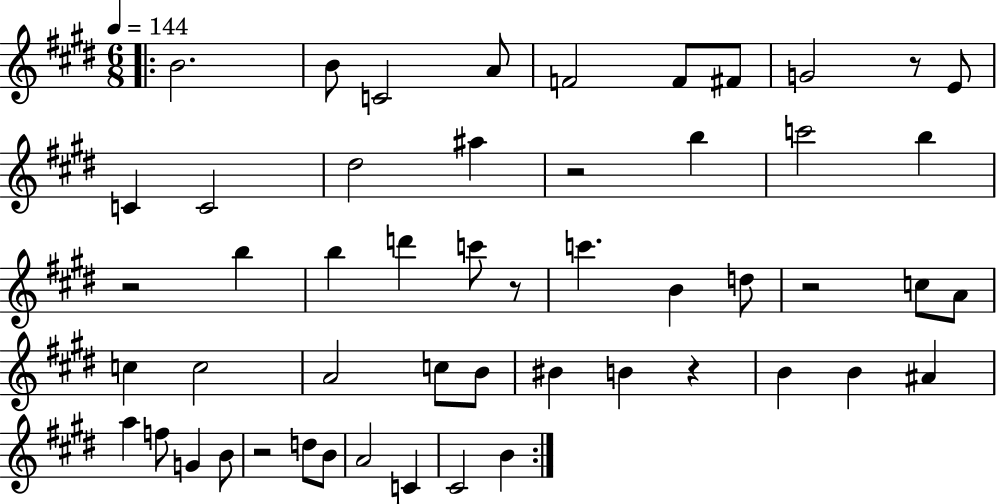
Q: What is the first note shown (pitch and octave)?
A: B4